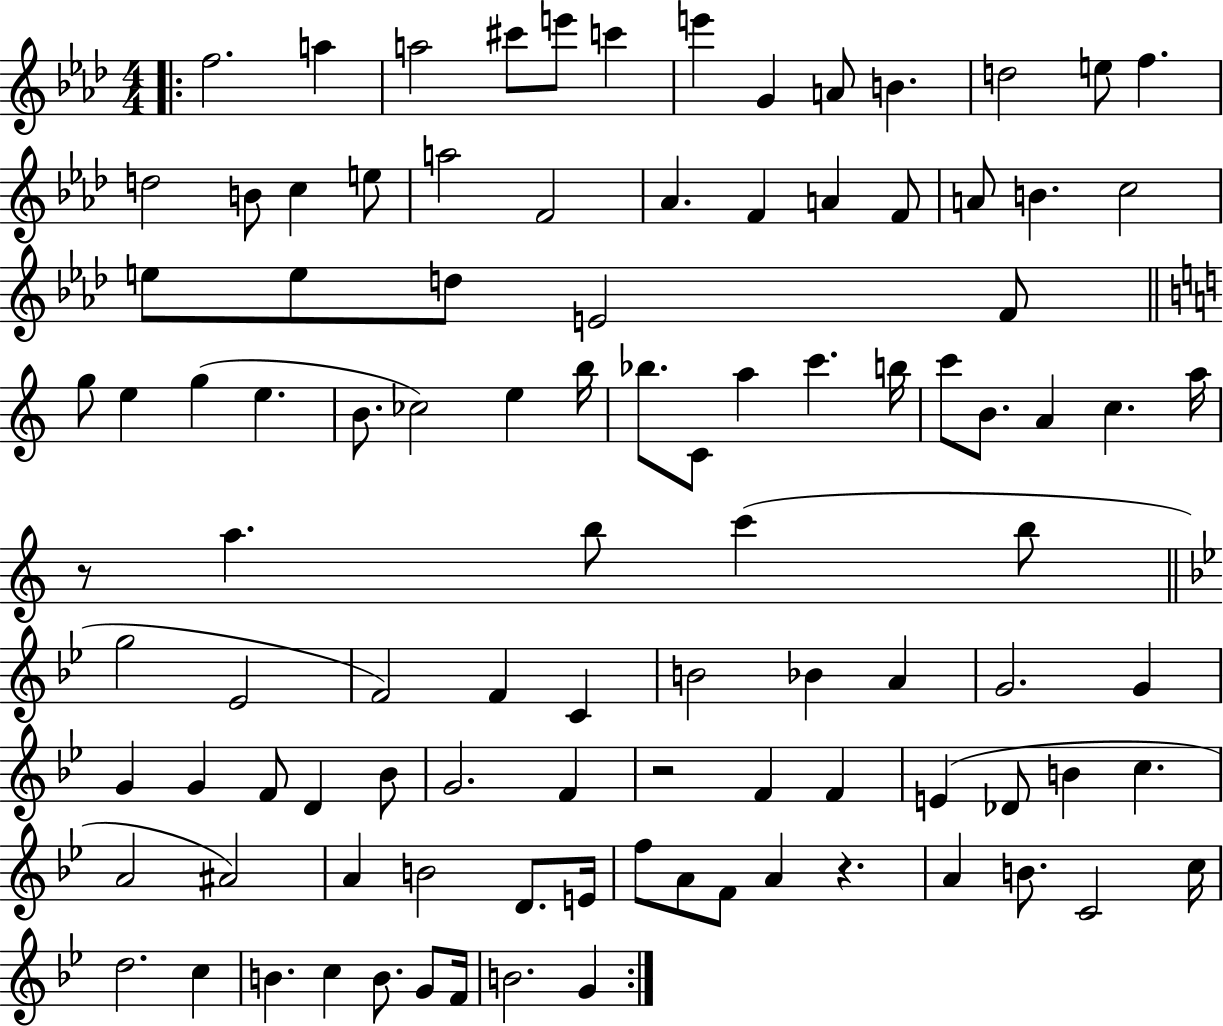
X:1
T:
M:4/4
L:1/8
K:Ab
|: f6 =a2 | =a4 ^c' =e' =c'2 | =e'2 G2 =A =B3 | =d4 =e f3 |
=d4 =B c2 =e | =a4 F4 | A3 F2 =A2 F | =A =B3 c4 |
=e =e =d =E4 F ||
K:C
g e2 (g2 e3 | B3/2 _c4) e2 b/2 | _b3/2 C a2 c'3 =b/2 | c' B3/2 A2 c3 a/2 |
z a3 b (c'2 b ||
K:Bb
g4 E4 | F4) F2 C2 | =B4 _B2 A2 | G6 G2 |
G2 G2 F D2 B | G6 F2 | z4 F2 F2 | (=E2 _D =B2 c3 |
A4 ^A4) | A2 =B4 D3/2 =E/2 | f A F A2 z3 | A2 =B3/2 C4 c/2 |
d6 c2 | =B3 c2 =B3/2 G F/2 | =B6 G2 :|